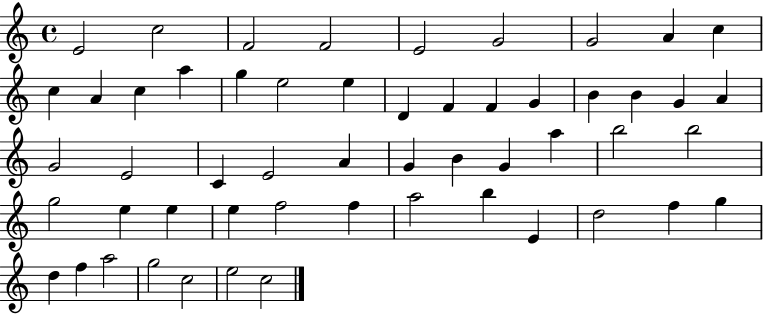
{
  \clef treble
  \time 4/4
  \defaultTimeSignature
  \key c \major
  e'2 c''2 | f'2 f'2 | e'2 g'2 | g'2 a'4 c''4 | \break c''4 a'4 c''4 a''4 | g''4 e''2 e''4 | d'4 f'4 f'4 g'4 | b'4 b'4 g'4 a'4 | \break g'2 e'2 | c'4 e'2 a'4 | g'4 b'4 g'4 a''4 | b''2 b''2 | \break g''2 e''4 e''4 | e''4 f''2 f''4 | a''2 b''4 e'4 | d''2 f''4 g''4 | \break d''4 f''4 a''2 | g''2 c''2 | e''2 c''2 | \bar "|."
}